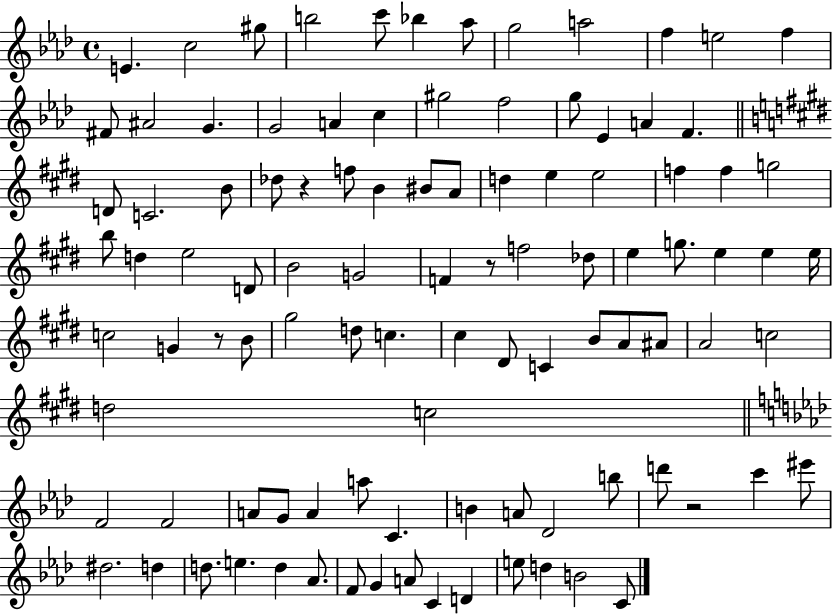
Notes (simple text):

E4/q. C5/h G#5/e B5/h C6/e Bb5/q Ab5/e G5/h A5/h F5/q E5/h F5/q F#4/e A#4/h G4/q. G4/h A4/q C5/q G#5/h F5/h G5/e Eb4/q A4/q F4/q. D4/e C4/h. B4/e Db5/e R/q F5/e B4/q B#4/e A4/e D5/q E5/q E5/h F5/q F5/q G5/h B5/e D5/q E5/h D4/e B4/h G4/h F4/q R/e F5/h Db5/e E5/q G5/e. E5/q E5/q E5/s C5/h G4/q R/e B4/e G#5/h D5/e C5/q. C#5/q D#4/e C4/q B4/e A4/e A#4/e A4/h C5/h D5/h C5/h F4/h F4/h A4/e G4/e A4/q A5/e C4/q. B4/q A4/e Db4/h B5/e D6/e R/h C6/q E#6/e D#5/h. D5/q D5/e. E5/q. D5/q Ab4/e. F4/e G4/q A4/e C4/q D4/q E5/e D5/q B4/h C4/e